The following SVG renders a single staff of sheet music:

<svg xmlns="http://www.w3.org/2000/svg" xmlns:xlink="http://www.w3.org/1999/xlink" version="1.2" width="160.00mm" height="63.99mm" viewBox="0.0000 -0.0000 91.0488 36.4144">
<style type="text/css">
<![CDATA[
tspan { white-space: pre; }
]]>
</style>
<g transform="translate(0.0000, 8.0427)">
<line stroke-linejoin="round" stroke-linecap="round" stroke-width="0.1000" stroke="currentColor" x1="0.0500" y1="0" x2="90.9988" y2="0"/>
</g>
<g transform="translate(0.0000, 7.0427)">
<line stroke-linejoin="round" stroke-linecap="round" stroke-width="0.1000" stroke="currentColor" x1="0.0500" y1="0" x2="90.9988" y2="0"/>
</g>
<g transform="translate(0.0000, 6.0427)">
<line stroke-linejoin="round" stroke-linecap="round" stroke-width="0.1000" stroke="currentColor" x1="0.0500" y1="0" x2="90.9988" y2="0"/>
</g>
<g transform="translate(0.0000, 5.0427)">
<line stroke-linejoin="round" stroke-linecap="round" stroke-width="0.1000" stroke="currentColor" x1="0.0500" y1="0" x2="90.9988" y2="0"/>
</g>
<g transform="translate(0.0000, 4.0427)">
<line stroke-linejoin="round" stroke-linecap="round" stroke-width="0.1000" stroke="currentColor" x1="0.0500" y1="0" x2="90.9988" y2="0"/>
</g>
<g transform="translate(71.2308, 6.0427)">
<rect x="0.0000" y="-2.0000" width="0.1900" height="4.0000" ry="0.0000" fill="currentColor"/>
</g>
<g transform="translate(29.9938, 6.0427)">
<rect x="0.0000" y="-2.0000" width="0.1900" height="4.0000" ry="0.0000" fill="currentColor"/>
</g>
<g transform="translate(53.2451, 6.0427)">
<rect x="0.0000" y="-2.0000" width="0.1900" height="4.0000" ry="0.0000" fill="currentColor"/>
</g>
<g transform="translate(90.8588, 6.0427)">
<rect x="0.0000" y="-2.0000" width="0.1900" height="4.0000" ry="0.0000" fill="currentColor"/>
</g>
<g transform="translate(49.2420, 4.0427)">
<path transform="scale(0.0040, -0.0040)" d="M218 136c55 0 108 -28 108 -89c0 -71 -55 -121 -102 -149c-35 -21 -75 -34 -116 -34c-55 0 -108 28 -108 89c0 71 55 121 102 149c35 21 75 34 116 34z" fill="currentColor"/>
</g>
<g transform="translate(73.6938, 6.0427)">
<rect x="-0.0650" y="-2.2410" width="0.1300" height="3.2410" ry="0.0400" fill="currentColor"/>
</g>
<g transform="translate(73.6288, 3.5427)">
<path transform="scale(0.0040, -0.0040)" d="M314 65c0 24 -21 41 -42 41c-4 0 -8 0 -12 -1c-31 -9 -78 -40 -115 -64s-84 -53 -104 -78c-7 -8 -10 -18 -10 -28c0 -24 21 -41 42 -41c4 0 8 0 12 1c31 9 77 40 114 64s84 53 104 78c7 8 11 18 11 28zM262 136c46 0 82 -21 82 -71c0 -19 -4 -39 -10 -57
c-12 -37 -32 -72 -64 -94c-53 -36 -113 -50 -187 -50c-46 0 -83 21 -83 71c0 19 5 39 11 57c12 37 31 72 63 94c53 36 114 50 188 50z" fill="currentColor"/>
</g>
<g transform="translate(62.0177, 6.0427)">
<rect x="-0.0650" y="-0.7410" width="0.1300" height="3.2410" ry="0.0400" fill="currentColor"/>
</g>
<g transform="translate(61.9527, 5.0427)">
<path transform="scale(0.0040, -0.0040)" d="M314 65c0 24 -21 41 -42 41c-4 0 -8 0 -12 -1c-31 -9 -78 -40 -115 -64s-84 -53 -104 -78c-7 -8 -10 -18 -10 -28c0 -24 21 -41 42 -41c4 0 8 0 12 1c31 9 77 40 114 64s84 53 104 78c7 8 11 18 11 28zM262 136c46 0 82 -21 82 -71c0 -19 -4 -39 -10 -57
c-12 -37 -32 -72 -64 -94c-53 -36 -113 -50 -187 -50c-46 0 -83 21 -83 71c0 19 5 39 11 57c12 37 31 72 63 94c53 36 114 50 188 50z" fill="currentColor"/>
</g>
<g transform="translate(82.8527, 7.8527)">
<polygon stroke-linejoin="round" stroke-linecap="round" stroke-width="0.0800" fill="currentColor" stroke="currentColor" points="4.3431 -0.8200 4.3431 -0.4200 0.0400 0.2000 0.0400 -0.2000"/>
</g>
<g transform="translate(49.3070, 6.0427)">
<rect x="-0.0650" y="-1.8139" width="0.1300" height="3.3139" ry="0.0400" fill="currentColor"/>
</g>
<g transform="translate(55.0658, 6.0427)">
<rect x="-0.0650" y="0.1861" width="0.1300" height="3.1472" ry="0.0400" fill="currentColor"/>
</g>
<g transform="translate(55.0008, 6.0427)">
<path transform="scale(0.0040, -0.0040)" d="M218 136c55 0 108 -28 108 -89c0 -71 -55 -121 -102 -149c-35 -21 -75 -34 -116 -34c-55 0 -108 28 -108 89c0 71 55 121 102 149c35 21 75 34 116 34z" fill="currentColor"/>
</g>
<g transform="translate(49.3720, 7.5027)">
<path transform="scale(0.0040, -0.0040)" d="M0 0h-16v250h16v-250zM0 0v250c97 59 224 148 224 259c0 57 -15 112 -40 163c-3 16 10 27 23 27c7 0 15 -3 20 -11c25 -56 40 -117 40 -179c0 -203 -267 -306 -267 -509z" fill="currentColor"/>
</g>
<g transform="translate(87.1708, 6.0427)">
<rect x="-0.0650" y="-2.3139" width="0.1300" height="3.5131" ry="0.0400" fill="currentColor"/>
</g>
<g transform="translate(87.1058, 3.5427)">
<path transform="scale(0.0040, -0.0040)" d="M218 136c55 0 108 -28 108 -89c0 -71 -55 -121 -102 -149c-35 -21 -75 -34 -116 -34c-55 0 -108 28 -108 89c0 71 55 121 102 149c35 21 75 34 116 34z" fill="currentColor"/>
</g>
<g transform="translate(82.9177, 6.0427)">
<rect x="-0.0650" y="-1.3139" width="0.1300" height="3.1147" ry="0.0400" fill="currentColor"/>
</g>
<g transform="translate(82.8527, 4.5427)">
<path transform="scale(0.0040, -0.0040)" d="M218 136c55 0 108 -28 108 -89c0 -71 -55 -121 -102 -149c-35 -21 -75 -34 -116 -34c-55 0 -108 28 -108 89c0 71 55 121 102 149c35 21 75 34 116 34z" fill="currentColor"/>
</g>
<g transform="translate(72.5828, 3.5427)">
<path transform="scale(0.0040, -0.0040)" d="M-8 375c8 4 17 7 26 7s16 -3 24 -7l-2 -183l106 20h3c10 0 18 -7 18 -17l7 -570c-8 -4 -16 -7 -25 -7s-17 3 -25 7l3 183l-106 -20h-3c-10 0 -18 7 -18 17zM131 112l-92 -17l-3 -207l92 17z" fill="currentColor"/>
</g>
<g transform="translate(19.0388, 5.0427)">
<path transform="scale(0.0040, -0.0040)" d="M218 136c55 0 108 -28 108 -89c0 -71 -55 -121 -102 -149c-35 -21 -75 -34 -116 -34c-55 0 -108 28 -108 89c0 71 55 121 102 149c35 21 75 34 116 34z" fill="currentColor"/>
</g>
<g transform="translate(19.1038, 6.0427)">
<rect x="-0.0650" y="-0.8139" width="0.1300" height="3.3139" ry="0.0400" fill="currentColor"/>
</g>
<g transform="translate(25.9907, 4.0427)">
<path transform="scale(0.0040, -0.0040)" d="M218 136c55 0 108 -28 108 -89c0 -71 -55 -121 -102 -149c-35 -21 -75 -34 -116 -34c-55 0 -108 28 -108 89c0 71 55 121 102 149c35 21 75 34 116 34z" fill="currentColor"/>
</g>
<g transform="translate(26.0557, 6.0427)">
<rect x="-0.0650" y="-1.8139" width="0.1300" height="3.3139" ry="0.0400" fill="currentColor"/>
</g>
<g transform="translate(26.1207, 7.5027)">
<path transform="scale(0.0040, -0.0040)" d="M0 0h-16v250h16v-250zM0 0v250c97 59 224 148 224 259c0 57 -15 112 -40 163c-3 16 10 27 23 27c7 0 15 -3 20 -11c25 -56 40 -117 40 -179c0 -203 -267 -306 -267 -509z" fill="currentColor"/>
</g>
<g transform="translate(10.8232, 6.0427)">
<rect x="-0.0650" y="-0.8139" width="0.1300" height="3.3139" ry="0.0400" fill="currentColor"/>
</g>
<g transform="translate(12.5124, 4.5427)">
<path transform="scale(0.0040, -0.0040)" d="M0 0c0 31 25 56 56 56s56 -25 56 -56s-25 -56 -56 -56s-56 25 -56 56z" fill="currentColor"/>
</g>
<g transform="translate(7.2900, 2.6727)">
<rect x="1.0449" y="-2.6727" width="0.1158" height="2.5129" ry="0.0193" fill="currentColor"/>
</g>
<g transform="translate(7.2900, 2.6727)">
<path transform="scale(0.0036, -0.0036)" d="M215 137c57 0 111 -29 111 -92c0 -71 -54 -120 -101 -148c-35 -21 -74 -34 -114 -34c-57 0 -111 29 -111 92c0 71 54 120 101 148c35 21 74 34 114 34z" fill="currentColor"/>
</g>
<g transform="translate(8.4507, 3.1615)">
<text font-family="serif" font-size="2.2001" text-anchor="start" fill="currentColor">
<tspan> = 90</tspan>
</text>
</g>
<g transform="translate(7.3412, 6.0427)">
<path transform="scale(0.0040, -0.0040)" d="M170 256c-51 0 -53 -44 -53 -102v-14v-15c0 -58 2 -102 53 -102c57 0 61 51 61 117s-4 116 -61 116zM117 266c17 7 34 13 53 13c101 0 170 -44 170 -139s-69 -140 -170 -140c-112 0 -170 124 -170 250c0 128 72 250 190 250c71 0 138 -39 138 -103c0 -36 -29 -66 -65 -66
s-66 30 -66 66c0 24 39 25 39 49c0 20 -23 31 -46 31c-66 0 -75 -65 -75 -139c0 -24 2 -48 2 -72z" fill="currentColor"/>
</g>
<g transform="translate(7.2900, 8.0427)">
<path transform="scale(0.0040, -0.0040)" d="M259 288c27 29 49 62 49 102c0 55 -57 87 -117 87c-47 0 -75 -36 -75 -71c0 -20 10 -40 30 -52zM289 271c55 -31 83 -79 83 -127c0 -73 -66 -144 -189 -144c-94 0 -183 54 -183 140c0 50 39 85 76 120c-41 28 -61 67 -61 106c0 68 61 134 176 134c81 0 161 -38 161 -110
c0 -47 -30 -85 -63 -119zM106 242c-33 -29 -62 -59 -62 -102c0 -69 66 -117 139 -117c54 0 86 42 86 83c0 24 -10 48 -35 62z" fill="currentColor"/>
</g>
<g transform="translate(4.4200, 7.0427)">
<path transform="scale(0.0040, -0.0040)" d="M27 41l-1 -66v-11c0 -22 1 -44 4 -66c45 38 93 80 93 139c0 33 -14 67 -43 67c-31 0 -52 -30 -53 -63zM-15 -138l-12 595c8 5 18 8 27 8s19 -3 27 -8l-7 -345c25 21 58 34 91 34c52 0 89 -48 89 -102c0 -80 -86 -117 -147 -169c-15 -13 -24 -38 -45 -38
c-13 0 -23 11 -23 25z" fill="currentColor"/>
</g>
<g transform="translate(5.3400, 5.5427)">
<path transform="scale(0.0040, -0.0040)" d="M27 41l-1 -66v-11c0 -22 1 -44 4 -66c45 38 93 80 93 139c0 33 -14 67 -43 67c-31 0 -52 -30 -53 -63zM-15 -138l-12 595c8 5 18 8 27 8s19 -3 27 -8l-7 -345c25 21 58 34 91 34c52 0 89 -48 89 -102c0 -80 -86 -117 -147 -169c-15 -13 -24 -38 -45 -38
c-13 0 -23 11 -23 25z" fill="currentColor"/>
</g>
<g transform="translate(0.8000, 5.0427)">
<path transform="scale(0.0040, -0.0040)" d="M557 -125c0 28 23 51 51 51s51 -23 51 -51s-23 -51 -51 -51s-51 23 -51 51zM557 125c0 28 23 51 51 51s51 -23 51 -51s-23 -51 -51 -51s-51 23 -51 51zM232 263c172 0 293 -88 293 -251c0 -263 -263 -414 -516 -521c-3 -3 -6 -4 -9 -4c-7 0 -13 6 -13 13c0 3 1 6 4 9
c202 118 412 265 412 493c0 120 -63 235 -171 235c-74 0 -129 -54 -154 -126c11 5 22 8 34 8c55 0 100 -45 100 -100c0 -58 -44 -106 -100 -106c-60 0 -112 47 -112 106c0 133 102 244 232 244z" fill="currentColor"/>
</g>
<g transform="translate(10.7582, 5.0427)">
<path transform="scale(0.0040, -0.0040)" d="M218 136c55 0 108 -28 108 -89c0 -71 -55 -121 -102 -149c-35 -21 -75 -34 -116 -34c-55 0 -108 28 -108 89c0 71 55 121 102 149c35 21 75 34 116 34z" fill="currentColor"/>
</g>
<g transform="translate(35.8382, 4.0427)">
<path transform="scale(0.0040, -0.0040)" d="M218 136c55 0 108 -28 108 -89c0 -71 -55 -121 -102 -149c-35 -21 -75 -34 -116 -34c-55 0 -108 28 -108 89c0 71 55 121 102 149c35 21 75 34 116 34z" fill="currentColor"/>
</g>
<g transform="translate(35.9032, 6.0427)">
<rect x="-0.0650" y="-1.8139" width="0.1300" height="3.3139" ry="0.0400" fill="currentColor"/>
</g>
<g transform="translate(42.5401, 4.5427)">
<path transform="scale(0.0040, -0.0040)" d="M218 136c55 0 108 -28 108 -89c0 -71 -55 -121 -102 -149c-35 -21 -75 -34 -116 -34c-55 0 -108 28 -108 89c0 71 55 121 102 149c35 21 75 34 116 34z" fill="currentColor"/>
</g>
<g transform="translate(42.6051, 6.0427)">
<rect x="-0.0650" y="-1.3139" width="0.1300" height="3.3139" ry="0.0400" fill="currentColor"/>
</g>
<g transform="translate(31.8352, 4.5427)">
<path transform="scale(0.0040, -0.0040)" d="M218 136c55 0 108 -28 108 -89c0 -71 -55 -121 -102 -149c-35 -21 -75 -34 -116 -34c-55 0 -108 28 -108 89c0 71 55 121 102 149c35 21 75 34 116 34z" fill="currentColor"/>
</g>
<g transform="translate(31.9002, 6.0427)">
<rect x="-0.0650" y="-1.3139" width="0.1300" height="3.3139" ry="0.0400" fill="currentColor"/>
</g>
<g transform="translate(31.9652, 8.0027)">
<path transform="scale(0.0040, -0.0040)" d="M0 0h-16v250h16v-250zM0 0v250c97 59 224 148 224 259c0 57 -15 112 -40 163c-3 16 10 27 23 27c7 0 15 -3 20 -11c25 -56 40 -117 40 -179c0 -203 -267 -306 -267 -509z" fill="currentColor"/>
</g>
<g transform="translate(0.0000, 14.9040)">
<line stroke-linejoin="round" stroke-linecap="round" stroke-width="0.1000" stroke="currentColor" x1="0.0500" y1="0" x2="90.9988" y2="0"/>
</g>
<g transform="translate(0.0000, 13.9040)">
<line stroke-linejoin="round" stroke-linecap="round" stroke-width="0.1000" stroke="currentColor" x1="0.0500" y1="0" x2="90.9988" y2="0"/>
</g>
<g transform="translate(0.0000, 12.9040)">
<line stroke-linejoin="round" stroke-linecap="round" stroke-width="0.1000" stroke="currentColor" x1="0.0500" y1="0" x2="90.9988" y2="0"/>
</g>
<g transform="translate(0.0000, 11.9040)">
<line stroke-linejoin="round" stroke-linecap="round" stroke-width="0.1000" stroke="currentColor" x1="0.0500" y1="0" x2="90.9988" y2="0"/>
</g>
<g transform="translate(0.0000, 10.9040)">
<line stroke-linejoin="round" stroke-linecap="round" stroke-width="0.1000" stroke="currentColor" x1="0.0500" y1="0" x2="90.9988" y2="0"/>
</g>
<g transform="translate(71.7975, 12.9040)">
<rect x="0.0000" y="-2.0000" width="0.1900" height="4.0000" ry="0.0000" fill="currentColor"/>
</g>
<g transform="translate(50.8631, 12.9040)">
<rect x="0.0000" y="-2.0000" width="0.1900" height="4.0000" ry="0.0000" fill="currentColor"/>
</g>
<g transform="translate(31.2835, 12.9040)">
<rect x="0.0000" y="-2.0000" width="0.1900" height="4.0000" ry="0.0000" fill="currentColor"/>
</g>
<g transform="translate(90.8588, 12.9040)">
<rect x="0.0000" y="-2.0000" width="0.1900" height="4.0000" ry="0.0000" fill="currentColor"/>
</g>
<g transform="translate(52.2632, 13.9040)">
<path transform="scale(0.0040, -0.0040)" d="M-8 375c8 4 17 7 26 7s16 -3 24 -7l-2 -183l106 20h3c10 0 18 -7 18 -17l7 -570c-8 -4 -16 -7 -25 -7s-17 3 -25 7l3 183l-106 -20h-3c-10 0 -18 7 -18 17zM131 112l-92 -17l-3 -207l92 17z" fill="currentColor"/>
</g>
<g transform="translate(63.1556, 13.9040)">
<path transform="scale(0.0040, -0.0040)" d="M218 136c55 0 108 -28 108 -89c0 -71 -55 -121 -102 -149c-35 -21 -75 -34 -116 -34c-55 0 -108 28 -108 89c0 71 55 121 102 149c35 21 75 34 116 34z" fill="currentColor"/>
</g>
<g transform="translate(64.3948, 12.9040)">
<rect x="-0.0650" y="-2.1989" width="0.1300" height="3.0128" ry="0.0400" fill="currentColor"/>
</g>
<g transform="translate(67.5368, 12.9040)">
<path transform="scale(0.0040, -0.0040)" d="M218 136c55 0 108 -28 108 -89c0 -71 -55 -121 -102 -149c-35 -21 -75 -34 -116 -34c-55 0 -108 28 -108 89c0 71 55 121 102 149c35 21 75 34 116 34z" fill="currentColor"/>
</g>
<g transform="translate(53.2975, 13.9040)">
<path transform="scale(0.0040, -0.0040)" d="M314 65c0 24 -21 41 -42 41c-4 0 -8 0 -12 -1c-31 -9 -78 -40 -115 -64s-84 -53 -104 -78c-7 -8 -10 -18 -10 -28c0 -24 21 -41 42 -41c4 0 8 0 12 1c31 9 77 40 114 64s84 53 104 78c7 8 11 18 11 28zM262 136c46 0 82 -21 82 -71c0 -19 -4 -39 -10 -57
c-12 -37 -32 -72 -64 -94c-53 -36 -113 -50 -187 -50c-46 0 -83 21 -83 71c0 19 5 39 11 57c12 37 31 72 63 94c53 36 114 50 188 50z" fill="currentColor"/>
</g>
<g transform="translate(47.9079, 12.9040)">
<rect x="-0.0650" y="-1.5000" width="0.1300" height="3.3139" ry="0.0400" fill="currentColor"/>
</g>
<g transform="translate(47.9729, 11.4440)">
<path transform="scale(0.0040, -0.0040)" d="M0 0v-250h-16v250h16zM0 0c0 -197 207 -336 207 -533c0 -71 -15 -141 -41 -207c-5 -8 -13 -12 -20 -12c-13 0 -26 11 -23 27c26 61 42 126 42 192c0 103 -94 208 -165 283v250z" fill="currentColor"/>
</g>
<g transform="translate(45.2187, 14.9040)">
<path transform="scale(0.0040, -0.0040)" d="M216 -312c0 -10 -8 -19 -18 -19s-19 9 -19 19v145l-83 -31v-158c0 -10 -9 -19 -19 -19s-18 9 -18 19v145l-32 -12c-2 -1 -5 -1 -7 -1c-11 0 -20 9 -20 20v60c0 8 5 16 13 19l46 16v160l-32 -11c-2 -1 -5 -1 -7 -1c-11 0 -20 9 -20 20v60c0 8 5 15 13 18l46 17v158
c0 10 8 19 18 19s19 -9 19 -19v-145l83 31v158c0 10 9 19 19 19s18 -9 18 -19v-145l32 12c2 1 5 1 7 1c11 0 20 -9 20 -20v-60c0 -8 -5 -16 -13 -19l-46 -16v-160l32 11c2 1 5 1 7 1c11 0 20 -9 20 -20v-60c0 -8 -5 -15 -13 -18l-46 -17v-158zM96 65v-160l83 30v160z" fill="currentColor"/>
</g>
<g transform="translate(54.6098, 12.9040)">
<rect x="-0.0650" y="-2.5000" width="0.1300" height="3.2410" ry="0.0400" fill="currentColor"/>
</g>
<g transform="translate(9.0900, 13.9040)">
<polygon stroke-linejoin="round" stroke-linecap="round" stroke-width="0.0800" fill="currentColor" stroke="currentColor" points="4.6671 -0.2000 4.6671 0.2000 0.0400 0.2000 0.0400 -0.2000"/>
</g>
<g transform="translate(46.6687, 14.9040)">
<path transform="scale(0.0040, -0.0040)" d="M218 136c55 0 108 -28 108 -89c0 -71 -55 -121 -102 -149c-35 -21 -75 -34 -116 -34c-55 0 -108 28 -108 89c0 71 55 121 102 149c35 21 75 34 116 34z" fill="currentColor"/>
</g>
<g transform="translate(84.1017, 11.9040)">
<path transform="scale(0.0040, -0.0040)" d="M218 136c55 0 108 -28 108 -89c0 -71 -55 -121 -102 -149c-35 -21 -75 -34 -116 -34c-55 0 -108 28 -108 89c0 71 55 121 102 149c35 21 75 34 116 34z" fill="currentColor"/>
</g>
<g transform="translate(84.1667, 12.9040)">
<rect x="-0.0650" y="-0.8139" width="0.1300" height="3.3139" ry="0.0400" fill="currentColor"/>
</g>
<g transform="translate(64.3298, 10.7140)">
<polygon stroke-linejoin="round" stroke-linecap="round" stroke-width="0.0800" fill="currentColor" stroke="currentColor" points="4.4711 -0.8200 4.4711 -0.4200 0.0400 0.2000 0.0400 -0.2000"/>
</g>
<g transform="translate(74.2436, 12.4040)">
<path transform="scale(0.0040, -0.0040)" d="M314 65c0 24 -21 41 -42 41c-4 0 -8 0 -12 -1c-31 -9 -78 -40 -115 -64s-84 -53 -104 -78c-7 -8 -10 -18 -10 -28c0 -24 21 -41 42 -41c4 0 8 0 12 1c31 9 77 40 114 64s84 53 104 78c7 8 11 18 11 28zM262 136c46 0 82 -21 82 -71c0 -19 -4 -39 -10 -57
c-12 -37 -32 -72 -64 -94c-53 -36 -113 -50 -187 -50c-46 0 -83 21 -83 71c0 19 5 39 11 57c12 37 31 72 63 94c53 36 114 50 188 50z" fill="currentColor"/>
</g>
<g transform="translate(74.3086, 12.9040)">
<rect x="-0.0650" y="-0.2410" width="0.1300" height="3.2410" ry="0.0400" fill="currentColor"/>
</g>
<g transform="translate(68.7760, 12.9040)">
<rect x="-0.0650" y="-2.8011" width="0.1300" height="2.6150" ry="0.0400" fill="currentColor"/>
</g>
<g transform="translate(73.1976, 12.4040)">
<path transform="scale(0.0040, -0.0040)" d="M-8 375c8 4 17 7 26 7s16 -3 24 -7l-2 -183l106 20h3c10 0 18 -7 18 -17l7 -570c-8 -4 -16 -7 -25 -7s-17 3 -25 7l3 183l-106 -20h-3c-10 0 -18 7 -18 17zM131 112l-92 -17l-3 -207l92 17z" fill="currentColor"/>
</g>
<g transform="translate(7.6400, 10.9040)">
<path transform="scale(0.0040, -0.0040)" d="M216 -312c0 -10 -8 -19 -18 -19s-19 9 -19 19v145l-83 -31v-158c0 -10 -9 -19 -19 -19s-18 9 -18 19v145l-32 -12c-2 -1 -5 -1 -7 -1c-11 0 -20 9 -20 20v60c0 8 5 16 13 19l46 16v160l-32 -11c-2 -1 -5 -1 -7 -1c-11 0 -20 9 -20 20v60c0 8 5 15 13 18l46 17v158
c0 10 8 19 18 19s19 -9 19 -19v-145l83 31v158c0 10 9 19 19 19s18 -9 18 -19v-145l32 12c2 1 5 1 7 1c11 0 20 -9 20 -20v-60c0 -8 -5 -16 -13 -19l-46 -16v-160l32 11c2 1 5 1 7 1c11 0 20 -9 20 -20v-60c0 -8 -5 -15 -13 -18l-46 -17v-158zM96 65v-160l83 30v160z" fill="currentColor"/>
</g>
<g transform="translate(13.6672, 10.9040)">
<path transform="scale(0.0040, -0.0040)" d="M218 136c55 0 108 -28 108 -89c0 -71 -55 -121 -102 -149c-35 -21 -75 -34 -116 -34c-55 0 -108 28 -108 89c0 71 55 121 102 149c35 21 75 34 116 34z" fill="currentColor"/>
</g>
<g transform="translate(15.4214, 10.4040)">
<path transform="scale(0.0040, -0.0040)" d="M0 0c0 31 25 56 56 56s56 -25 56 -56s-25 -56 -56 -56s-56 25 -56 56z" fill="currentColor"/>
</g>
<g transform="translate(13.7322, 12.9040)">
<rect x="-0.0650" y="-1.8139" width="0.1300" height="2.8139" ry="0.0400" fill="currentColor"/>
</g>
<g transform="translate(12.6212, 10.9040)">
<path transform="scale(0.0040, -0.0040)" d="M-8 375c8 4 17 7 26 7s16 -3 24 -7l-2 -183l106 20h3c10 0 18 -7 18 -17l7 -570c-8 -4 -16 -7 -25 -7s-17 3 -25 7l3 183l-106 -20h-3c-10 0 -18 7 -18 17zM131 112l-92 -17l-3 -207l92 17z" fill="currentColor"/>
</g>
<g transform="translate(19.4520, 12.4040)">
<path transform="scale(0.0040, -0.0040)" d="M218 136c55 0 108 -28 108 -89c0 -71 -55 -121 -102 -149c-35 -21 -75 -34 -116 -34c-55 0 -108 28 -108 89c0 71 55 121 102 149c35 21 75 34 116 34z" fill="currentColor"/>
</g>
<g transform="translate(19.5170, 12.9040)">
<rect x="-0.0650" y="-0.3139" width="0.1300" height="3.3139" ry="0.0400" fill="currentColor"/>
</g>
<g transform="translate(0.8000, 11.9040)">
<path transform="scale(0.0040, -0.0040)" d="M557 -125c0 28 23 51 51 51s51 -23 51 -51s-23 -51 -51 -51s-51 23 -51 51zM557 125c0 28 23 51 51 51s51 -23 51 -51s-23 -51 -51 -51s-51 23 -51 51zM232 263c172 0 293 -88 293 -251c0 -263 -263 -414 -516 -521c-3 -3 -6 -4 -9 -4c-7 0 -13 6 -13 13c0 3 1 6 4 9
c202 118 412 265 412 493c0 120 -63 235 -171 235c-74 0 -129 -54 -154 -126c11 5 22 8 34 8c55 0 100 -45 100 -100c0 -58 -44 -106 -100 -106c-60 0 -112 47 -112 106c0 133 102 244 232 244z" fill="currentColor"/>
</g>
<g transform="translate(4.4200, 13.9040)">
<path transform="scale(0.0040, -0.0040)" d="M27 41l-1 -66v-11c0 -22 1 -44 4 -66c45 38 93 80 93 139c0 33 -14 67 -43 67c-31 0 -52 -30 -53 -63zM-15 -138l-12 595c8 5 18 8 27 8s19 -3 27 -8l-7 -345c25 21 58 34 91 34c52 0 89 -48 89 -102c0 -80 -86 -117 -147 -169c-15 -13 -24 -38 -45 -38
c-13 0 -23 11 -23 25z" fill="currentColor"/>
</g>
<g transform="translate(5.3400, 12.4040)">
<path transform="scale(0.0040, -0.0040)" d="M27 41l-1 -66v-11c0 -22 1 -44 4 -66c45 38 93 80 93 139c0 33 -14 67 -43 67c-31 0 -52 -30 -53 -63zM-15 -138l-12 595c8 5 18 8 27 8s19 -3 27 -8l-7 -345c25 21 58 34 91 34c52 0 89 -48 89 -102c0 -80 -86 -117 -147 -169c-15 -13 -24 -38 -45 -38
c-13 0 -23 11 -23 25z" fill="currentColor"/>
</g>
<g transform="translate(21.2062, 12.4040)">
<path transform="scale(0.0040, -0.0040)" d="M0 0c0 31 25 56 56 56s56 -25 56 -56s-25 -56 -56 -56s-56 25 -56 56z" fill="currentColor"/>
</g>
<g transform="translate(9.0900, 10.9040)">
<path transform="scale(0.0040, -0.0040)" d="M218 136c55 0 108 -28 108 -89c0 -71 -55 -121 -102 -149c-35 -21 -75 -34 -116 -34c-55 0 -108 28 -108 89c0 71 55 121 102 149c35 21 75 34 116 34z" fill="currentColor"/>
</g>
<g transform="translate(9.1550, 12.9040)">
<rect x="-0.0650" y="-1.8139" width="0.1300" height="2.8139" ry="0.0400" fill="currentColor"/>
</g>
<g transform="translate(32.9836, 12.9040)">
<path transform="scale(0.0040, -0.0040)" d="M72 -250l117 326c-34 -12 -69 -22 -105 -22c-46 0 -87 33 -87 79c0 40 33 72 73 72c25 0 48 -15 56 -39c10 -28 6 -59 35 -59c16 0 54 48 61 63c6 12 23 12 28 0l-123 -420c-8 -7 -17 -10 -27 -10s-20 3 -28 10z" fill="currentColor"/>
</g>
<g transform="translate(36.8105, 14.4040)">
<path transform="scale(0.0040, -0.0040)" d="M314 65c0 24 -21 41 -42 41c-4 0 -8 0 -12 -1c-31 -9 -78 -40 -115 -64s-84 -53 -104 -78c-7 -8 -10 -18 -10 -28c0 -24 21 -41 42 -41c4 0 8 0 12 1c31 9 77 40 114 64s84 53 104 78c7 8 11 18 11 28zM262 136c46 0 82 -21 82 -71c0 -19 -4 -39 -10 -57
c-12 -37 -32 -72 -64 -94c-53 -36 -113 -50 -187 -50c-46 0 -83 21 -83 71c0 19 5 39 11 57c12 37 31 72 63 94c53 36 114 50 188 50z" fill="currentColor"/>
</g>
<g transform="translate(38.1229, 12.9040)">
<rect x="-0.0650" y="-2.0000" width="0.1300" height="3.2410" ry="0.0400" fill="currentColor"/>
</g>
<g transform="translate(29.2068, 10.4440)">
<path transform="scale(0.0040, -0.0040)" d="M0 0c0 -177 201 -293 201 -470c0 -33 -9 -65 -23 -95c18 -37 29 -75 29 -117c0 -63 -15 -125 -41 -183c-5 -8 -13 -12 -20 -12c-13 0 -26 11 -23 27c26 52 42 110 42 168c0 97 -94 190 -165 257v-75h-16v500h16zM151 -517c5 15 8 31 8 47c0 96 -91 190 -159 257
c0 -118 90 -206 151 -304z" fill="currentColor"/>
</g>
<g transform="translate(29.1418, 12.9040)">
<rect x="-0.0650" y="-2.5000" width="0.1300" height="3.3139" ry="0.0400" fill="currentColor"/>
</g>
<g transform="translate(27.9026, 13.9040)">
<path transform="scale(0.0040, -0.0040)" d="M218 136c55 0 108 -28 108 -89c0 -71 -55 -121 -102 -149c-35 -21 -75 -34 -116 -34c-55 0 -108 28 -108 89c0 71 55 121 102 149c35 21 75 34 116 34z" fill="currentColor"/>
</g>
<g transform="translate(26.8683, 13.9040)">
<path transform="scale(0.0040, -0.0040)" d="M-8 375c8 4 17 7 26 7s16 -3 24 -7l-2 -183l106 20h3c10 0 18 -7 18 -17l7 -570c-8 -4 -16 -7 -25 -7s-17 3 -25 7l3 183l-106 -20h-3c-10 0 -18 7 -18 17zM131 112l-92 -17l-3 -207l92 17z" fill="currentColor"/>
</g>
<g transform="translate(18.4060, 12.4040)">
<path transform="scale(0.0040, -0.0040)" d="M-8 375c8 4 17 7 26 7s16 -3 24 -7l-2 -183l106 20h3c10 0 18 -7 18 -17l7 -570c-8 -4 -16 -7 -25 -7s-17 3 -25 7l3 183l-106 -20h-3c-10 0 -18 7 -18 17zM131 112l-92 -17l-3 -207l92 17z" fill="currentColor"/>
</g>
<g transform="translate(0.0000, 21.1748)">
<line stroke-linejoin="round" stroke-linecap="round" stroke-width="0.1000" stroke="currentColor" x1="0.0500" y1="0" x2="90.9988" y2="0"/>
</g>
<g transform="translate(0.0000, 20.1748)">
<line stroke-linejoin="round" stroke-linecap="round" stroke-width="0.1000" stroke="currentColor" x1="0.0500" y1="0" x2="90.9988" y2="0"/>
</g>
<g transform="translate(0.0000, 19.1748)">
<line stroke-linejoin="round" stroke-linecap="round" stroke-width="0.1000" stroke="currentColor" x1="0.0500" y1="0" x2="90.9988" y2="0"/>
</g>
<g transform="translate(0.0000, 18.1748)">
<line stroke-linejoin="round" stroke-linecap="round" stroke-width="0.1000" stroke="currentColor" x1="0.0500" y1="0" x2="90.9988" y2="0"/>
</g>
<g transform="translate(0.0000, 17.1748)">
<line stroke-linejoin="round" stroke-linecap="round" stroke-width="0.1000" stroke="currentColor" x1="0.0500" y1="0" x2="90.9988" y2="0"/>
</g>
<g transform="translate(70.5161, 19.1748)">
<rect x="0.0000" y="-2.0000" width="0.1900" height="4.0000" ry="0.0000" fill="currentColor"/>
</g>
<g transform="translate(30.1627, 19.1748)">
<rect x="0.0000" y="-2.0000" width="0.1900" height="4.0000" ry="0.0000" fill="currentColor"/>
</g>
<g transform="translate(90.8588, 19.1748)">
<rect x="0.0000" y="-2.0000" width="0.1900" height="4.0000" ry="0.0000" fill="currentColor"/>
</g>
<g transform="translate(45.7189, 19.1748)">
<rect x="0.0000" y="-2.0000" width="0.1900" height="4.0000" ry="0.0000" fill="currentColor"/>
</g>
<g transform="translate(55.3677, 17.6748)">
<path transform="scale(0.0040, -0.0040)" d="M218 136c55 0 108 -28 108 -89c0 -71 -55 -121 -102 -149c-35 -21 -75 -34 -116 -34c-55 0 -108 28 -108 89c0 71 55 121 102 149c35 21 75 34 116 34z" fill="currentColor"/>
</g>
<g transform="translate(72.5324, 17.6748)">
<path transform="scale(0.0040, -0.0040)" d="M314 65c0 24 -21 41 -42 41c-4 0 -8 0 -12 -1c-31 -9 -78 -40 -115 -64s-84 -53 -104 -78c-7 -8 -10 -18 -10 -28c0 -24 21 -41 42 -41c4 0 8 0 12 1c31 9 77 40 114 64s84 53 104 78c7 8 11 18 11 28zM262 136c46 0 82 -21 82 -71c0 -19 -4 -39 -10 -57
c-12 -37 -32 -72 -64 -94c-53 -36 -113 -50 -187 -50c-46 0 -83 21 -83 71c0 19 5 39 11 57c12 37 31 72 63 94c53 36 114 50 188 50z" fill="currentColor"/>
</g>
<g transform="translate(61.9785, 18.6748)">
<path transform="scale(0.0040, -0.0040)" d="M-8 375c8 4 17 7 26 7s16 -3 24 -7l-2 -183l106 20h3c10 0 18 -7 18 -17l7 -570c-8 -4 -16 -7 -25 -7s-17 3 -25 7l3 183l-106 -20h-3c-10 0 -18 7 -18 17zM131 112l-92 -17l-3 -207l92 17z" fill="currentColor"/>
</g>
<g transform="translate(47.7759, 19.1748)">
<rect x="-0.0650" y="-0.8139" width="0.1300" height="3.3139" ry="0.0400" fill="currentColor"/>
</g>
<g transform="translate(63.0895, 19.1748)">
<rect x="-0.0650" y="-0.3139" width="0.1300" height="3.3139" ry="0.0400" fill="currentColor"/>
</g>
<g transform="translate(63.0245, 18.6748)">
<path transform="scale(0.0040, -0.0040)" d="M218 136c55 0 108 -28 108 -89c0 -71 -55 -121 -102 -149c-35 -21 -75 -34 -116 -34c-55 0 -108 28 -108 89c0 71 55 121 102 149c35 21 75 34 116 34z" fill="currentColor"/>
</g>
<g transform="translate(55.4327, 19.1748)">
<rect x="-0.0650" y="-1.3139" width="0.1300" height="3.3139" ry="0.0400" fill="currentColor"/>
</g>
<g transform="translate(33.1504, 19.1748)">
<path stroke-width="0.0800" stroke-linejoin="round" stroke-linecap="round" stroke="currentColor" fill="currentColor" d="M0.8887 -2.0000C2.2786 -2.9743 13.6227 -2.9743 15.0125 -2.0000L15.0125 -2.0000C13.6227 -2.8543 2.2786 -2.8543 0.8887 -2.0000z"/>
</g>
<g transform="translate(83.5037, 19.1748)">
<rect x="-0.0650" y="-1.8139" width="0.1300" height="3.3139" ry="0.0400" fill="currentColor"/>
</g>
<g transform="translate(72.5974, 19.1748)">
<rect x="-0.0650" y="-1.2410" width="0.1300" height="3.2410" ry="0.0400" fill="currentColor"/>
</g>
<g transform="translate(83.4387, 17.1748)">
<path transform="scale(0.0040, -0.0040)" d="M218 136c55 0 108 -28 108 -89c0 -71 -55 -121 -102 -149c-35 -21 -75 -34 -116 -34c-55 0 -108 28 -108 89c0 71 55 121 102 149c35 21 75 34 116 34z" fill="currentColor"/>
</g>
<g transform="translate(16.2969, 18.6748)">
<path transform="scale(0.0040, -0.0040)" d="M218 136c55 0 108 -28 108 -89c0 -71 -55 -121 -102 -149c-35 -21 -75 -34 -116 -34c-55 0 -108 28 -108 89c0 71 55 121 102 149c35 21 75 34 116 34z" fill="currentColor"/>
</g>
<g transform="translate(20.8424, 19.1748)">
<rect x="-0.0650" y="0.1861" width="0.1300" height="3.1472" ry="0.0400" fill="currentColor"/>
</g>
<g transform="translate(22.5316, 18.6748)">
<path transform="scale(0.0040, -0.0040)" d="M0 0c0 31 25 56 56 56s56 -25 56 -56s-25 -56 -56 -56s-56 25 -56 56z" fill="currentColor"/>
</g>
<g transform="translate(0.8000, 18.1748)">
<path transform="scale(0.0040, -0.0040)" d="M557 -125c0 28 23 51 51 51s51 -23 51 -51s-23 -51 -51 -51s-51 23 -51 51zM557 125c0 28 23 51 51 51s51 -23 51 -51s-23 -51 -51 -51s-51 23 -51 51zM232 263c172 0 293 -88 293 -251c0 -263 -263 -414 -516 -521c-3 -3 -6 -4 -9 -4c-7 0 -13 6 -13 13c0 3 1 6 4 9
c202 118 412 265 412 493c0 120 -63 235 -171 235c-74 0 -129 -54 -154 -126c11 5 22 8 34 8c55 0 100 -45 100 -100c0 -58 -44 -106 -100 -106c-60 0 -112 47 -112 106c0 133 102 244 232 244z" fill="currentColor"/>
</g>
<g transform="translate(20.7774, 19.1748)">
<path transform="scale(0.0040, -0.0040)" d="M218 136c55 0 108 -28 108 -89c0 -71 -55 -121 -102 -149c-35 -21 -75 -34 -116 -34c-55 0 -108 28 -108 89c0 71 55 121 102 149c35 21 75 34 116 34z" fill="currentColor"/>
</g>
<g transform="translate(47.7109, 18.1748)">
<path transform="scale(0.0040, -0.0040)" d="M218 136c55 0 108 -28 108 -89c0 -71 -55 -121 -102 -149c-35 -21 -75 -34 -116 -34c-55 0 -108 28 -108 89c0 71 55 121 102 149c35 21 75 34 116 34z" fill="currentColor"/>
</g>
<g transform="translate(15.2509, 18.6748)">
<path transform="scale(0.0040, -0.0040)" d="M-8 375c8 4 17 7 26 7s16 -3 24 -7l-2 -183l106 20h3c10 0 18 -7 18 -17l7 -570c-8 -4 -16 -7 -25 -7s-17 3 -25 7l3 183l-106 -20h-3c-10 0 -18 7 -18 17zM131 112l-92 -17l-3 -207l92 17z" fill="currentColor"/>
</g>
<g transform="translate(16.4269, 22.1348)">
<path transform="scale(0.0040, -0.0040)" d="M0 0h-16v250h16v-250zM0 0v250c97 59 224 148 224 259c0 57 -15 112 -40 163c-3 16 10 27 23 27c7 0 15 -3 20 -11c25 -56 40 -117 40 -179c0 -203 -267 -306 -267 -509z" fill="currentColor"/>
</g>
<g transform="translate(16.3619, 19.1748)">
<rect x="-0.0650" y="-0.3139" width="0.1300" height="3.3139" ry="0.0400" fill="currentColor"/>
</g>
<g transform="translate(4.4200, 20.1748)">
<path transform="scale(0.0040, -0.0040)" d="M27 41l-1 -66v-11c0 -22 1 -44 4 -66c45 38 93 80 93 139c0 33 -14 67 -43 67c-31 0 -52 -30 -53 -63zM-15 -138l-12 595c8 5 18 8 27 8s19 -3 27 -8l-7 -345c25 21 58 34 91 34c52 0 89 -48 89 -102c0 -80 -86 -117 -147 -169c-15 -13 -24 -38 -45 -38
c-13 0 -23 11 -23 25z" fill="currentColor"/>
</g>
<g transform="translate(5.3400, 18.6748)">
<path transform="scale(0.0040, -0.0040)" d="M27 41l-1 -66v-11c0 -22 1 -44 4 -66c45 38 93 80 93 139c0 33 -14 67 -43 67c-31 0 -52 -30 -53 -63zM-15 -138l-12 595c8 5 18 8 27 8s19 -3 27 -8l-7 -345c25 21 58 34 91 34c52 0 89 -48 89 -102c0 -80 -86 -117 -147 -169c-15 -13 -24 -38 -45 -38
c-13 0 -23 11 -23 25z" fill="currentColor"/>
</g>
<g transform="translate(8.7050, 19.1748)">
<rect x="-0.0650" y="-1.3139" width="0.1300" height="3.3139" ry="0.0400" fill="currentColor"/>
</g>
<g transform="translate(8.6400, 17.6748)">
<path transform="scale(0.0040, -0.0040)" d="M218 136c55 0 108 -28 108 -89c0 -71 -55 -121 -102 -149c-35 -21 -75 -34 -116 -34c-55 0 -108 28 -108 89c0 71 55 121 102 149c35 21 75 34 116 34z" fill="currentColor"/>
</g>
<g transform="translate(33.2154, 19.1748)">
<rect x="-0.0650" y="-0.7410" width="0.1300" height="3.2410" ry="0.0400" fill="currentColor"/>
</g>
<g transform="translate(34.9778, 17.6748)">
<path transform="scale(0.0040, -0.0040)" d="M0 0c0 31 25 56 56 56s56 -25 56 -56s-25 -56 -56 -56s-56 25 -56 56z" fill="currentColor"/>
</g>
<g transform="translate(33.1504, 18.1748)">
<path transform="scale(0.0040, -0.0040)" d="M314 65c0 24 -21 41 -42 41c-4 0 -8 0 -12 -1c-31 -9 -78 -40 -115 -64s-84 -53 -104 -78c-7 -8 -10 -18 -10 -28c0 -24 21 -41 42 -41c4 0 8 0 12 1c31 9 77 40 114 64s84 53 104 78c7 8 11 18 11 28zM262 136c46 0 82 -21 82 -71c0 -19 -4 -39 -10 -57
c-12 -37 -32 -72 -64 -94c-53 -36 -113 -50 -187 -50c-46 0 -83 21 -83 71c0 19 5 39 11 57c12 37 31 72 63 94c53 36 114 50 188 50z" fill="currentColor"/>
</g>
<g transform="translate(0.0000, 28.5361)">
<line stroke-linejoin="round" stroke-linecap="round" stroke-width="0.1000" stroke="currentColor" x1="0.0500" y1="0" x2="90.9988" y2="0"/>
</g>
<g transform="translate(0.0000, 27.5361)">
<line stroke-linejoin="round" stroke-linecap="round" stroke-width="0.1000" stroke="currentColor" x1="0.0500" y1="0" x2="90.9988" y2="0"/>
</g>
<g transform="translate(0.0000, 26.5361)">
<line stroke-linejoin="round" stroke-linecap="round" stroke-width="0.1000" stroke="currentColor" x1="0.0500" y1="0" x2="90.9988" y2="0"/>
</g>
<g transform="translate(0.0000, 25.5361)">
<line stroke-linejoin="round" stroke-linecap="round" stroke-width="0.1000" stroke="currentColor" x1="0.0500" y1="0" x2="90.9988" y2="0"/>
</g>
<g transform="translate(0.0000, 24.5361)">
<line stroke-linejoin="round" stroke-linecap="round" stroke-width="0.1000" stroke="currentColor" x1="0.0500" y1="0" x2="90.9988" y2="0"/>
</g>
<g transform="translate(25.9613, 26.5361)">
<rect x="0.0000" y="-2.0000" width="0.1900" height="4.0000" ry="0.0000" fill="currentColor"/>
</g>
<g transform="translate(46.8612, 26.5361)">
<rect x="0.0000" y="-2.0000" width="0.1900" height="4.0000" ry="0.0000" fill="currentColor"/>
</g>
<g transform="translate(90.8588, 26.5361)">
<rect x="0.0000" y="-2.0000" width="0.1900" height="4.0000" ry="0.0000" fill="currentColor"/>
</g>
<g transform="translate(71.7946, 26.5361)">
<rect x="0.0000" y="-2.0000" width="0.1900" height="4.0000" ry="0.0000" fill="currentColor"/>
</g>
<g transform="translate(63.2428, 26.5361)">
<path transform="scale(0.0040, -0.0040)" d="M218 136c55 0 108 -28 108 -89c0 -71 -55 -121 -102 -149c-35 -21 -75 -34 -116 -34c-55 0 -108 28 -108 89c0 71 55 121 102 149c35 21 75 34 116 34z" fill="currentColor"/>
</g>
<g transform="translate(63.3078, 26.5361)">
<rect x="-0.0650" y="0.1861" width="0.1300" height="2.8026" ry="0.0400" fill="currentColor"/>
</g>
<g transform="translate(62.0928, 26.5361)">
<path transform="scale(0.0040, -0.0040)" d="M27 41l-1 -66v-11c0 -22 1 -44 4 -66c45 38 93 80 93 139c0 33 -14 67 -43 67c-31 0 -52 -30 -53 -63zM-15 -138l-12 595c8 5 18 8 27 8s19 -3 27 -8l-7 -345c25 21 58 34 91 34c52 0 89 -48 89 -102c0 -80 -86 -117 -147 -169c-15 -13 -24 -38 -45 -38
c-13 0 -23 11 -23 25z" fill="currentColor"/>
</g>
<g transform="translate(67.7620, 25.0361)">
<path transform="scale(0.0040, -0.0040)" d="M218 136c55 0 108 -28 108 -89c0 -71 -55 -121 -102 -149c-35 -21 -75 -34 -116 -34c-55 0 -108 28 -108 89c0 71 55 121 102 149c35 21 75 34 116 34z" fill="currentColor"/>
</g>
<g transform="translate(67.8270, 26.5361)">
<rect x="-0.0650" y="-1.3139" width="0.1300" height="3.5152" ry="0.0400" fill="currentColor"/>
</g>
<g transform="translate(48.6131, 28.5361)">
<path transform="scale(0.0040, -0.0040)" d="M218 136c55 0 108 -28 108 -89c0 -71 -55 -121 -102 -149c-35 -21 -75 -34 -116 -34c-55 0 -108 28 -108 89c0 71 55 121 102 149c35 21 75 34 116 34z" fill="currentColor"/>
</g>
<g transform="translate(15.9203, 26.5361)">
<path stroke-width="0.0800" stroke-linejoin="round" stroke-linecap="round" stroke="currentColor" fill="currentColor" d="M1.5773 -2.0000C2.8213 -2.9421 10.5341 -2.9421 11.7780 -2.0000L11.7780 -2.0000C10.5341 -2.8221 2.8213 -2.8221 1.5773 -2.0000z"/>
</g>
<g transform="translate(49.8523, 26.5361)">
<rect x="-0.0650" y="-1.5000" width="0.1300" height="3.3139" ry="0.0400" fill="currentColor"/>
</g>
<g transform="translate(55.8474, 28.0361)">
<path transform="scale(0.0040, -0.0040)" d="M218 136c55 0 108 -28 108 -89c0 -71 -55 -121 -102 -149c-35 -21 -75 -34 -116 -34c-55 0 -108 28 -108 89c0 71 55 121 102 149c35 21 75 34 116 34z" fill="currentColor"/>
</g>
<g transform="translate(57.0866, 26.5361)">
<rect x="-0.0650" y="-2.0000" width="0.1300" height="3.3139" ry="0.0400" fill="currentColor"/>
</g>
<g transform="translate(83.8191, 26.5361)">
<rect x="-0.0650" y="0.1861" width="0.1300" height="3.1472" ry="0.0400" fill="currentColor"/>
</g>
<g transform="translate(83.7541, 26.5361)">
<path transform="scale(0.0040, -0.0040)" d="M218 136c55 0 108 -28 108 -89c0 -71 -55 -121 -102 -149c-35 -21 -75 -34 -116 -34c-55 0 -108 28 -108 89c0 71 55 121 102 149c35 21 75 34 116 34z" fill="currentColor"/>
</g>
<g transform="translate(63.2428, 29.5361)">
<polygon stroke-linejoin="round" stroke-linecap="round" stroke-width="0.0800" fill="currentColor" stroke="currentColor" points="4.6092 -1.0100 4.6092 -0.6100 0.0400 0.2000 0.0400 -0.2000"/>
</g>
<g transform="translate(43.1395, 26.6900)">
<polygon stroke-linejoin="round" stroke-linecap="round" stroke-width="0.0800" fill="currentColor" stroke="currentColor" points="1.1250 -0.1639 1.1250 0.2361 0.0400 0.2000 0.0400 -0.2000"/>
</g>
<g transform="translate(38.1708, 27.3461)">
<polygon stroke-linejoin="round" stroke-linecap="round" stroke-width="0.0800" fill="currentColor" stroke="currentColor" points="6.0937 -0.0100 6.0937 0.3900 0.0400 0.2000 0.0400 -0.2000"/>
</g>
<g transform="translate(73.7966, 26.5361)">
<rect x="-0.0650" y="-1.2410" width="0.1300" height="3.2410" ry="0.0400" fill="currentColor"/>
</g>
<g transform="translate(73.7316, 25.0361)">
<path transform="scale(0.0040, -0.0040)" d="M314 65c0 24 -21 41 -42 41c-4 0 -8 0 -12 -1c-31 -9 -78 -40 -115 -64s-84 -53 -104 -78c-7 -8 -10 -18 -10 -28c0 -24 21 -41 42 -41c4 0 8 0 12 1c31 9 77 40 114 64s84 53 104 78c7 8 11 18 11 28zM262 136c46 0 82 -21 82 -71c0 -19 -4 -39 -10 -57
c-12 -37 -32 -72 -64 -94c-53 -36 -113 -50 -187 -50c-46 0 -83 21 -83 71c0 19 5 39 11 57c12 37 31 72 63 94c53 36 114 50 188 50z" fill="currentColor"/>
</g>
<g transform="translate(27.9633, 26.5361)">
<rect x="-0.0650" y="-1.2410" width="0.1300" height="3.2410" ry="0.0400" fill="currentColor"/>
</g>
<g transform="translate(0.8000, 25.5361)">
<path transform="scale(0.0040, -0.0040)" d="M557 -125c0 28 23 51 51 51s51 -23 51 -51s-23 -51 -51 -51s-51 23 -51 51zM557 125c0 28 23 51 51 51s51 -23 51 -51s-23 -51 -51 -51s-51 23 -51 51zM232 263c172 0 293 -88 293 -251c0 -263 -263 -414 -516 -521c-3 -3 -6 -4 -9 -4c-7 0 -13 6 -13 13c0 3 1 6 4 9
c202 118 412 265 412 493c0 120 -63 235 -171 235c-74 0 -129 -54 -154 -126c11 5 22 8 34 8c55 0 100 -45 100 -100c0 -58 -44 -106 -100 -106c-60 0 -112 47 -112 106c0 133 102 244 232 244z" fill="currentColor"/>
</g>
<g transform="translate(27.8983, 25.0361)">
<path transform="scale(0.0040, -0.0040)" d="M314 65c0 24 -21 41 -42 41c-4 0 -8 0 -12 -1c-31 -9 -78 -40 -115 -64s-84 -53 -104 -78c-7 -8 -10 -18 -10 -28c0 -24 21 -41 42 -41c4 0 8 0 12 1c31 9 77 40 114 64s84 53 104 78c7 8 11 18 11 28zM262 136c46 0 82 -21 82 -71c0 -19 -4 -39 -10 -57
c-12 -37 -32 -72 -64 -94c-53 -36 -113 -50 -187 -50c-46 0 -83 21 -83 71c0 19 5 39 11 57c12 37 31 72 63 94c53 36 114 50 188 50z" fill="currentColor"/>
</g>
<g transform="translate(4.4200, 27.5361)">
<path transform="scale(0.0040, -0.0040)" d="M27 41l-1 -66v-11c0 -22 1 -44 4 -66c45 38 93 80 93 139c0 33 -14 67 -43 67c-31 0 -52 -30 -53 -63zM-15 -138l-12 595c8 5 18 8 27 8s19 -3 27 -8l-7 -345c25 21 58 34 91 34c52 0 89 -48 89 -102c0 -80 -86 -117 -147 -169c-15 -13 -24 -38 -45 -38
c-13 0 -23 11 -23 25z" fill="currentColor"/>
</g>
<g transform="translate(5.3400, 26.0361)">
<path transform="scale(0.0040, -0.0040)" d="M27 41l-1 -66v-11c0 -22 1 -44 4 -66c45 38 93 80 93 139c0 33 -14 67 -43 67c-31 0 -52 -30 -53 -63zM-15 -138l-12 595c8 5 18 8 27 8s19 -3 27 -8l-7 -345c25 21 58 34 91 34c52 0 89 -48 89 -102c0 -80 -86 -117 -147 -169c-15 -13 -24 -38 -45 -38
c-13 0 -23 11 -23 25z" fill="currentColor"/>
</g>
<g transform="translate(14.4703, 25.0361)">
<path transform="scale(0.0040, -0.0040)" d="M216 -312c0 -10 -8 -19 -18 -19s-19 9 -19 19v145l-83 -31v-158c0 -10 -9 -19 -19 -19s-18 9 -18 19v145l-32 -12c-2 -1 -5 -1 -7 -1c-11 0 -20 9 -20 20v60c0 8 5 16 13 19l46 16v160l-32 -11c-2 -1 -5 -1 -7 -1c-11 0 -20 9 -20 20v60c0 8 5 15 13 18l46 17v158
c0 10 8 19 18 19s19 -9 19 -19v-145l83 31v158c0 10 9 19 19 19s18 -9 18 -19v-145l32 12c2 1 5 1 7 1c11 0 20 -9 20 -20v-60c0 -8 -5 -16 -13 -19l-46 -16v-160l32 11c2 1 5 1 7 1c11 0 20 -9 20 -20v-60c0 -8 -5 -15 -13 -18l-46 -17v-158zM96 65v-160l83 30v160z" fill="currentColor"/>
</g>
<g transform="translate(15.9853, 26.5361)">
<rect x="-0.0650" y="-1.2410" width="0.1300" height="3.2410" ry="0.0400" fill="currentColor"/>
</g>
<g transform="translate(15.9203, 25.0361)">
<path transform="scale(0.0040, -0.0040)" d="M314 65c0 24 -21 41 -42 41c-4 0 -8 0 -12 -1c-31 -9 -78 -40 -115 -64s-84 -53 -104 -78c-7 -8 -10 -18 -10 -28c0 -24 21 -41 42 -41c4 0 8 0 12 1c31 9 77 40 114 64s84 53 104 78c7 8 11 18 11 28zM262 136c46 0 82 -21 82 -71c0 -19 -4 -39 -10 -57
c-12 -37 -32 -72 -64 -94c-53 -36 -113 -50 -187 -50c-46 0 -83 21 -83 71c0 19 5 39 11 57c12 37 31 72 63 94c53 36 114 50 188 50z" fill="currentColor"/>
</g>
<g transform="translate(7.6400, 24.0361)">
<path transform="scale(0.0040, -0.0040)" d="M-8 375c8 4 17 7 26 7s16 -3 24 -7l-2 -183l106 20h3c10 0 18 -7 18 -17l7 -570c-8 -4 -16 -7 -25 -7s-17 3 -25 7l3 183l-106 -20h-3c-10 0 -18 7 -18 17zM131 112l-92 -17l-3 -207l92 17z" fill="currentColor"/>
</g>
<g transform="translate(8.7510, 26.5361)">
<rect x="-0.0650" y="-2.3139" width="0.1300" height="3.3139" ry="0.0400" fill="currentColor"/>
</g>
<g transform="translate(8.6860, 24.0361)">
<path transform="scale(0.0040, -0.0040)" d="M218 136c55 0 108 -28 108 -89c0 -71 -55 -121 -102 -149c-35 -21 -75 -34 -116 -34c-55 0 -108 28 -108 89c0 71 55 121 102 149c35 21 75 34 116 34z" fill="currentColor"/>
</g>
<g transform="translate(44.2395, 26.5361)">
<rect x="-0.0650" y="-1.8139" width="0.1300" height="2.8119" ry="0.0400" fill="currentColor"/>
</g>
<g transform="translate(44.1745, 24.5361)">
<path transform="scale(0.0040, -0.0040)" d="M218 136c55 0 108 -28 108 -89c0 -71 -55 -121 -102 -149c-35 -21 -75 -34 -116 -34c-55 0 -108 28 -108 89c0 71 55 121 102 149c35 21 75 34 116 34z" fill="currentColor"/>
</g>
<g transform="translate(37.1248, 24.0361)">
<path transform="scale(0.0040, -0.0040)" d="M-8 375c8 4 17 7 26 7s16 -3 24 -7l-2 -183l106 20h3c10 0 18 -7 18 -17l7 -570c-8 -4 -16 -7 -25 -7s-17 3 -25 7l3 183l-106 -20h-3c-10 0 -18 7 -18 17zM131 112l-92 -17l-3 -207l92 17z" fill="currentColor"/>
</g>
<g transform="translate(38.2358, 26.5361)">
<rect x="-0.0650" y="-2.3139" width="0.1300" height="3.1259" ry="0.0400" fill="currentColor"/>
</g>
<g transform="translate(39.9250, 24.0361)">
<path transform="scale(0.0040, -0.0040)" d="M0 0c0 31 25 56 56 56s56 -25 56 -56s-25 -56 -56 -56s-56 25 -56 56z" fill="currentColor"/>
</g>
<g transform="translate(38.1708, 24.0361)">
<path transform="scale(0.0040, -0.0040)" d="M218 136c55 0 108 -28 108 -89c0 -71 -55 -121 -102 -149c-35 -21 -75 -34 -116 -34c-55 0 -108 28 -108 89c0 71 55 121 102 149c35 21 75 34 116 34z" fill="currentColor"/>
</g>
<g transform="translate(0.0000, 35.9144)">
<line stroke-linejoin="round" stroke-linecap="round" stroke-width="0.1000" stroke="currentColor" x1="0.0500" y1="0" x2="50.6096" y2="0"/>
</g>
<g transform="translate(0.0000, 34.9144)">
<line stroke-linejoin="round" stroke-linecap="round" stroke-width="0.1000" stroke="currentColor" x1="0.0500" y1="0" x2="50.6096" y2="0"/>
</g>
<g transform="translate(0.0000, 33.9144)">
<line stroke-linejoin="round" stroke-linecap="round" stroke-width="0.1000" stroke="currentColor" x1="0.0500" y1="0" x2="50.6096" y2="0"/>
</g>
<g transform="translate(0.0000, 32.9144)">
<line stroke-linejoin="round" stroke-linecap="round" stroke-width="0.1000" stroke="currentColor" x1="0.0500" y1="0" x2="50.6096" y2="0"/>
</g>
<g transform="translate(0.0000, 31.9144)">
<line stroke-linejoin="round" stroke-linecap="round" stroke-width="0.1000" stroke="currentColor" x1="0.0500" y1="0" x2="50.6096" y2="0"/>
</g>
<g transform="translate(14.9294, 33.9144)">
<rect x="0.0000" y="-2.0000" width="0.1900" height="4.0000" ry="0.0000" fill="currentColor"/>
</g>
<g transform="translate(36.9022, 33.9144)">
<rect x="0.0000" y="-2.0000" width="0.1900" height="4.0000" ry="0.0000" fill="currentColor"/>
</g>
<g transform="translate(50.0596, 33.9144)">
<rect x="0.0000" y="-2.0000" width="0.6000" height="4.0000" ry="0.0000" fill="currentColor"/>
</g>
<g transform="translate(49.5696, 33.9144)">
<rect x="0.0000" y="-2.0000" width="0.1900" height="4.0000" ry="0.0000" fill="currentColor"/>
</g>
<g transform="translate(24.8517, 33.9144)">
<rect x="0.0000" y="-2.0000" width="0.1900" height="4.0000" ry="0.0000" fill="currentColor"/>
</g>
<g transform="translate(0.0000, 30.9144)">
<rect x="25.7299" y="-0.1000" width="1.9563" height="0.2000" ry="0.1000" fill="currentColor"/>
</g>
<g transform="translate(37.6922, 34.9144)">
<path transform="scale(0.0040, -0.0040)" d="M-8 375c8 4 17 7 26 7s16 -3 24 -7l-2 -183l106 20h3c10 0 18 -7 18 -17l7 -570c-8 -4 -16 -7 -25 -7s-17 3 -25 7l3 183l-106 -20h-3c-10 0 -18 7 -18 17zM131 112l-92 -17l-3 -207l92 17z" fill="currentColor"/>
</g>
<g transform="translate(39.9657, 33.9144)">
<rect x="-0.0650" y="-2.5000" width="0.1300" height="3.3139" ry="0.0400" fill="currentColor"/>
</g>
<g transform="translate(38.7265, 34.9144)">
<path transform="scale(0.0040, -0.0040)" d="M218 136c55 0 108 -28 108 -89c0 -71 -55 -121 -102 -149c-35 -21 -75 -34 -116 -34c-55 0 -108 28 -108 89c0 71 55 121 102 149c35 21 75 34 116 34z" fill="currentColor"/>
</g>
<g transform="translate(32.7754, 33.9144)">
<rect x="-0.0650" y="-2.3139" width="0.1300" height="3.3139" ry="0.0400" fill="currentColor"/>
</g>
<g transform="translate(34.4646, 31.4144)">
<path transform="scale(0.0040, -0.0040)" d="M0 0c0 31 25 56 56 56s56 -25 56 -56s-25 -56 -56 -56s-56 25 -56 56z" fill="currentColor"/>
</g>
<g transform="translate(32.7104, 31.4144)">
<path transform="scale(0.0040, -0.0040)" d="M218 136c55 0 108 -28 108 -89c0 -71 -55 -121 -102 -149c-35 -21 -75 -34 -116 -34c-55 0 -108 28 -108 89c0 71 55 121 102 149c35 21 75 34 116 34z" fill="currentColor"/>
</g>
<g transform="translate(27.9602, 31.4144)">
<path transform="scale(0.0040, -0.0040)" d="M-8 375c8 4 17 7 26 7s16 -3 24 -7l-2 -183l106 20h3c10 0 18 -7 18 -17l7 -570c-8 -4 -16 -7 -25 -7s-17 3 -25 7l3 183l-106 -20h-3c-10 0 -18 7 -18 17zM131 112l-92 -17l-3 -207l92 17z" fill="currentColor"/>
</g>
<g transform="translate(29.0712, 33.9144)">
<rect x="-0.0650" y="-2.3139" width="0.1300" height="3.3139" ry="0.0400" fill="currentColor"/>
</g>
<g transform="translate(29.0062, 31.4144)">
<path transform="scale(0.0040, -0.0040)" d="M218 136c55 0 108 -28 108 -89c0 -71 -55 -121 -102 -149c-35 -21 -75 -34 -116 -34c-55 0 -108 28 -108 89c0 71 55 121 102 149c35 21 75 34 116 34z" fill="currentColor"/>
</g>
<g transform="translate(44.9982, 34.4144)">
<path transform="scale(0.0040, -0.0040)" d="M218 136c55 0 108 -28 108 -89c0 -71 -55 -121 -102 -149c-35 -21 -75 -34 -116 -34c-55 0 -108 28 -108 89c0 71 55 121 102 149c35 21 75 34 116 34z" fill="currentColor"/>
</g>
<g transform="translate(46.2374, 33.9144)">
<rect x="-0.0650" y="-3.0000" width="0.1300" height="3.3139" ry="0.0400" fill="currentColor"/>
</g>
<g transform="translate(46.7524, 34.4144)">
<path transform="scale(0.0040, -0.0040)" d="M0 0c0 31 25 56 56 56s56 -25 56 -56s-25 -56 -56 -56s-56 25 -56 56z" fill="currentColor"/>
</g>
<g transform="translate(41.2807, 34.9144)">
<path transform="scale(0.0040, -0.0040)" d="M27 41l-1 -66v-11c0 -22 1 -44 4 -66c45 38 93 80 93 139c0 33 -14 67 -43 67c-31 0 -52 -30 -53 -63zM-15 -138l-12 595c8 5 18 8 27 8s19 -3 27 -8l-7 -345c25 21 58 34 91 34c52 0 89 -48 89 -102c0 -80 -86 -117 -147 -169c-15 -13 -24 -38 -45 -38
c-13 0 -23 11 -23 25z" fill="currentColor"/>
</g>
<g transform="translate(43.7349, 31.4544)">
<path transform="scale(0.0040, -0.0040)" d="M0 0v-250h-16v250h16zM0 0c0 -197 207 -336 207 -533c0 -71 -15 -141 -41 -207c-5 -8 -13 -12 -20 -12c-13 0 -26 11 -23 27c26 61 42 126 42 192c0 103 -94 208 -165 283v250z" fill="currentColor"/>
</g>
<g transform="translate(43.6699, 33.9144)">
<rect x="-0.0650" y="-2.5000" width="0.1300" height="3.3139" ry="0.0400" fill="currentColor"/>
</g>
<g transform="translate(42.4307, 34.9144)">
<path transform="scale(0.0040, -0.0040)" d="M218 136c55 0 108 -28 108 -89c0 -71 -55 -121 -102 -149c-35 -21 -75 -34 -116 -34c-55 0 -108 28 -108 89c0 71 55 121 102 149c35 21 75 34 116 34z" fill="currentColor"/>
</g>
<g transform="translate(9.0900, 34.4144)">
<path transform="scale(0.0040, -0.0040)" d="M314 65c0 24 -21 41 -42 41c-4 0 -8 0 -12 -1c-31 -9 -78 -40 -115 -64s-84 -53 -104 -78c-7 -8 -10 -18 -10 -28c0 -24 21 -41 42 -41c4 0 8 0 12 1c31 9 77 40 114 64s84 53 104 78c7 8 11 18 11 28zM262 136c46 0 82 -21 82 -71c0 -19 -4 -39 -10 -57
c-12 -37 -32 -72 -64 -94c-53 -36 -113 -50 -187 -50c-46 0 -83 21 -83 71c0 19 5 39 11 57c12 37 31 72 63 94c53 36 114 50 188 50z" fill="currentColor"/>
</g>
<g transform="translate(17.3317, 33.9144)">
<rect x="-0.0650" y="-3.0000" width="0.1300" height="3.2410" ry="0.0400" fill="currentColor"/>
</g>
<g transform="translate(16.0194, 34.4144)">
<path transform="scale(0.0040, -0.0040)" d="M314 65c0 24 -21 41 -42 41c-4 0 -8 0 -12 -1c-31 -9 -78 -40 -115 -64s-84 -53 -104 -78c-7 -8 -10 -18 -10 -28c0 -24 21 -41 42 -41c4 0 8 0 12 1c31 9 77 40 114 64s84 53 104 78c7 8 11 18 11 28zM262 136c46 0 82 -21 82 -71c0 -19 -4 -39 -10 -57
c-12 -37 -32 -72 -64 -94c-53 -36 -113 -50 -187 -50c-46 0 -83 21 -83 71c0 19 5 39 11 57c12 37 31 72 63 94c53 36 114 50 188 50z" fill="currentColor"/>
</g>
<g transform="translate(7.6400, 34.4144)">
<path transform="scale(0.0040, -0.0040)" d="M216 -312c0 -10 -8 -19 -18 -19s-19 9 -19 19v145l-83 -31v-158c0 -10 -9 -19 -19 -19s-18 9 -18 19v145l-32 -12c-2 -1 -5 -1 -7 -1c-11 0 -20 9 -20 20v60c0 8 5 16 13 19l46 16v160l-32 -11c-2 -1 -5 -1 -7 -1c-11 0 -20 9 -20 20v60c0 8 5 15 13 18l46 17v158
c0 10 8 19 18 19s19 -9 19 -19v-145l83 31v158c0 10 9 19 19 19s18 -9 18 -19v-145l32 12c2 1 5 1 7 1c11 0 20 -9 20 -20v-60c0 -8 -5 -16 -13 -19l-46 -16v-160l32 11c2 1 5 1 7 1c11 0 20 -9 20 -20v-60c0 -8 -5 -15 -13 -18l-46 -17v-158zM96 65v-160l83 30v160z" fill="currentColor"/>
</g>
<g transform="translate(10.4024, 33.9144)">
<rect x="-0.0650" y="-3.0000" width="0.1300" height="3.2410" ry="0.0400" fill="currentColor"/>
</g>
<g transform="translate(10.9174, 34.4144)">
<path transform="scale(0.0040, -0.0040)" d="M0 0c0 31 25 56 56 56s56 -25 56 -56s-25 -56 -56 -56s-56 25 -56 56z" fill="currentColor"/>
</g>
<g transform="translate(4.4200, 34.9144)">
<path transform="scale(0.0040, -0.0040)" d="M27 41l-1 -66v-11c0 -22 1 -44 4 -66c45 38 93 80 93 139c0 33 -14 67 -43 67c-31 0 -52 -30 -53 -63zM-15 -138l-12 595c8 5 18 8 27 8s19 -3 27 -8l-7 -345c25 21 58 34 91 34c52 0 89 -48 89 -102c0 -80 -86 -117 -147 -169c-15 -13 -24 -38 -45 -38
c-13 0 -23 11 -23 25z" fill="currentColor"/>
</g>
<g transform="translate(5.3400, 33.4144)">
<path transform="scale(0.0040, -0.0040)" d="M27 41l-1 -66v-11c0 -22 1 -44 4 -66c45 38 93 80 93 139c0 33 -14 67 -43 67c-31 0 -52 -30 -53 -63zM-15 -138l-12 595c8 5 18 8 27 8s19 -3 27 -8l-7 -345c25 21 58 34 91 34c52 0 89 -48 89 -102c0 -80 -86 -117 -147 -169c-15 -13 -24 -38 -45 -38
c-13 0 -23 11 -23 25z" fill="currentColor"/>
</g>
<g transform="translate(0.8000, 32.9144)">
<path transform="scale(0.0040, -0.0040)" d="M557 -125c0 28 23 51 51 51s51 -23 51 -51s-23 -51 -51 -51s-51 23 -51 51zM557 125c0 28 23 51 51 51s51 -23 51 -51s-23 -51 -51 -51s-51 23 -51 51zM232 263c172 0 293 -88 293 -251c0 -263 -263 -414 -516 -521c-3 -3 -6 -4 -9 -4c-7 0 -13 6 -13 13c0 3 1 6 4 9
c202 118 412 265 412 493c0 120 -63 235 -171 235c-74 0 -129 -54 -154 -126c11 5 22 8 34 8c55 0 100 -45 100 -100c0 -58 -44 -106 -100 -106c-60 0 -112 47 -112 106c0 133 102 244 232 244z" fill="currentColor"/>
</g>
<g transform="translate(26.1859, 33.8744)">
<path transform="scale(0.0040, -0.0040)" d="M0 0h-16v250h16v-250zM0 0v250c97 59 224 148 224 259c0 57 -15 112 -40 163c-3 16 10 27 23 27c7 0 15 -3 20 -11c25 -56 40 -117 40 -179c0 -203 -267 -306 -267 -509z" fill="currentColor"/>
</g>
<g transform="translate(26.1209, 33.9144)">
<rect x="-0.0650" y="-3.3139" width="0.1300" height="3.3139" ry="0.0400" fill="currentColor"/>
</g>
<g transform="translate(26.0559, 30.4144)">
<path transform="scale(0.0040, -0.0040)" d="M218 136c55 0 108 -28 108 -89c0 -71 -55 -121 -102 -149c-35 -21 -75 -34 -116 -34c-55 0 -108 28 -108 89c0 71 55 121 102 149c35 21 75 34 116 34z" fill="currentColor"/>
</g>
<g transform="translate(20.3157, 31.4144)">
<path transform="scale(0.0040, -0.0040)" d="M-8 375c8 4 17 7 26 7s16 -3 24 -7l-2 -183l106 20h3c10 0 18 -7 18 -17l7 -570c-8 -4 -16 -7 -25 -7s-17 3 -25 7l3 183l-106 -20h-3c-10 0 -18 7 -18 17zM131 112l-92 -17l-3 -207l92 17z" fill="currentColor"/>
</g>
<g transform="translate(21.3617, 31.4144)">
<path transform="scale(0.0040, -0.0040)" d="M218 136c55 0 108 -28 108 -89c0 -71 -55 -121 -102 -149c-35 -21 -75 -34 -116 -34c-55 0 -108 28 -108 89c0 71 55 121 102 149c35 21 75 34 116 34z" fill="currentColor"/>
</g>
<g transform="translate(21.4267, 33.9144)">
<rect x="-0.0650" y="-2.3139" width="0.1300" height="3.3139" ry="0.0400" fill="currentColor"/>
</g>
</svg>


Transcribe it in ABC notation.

X:1
T:
M:6/8
L:1/8
Q:1/4=90
K:Bb clef=bass
F,3 F,2 A, | G, A,2 G,2 A, | D,2 F,4 | =B,4 G, =B, |
^A, =A,3/2 =E,3 =B,,/2 | z A,,4 ^G,, | =B,,4 =B,, D, | =E,4 F,2 |
G,2 =E, D,3 | F,6- | F,2 G,2 =E,2 | G,4 A,2 |
=B,2 ^G,4- | ^G,4 =B,3/2 A,/2 | G,,2 A,,2 _D, G, | G,4 D,2 |
^C,6 | C,4 =B,2 | D =B,2 =B,3 | =B,,2 _B,, C,3 |]